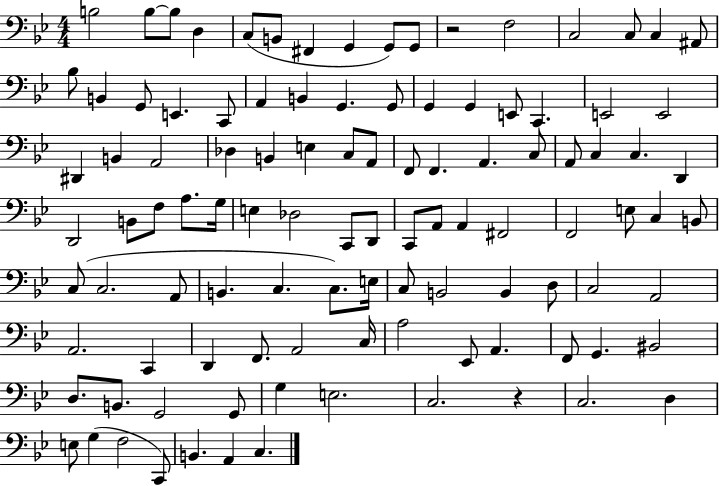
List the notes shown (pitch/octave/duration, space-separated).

B3/h B3/e B3/e D3/q C3/e B2/e F#2/q G2/q G2/e G2/e R/h F3/h C3/h C3/e C3/q A#2/e Bb3/e B2/q G2/e E2/q. C2/e A2/q B2/q G2/q. G2/e G2/q G2/q E2/e C2/q. E2/h E2/h D#2/q B2/q A2/h Db3/q B2/q E3/q C3/e A2/e F2/e F2/q. A2/q. C3/e A2/e C3/q C3/q. D2/q D2/h B2/e F3/e A3/e. G3/s E3/q Db3/h C2/e D2/e C2/e A2/e A2/q F#2/h F2/h E3/e C3/q B2/e C3/e C3/h. A2/e B2/q. C3/q. C3/e. E3/s C3/e B2/h B2/q D3/e C3/h A2/h A2/h. C2/q D2/q F2/e. A2/h C3/s A3/h Eb2/e A2/q. F2/e G2/q. B#2/h D3/e. B2/e. G2/h G2/e G3/q E3/h. C3/h. R/q C3/h. D3/q E3/e G3/q F3/h C2/e B2/q. A2/q C3/q.